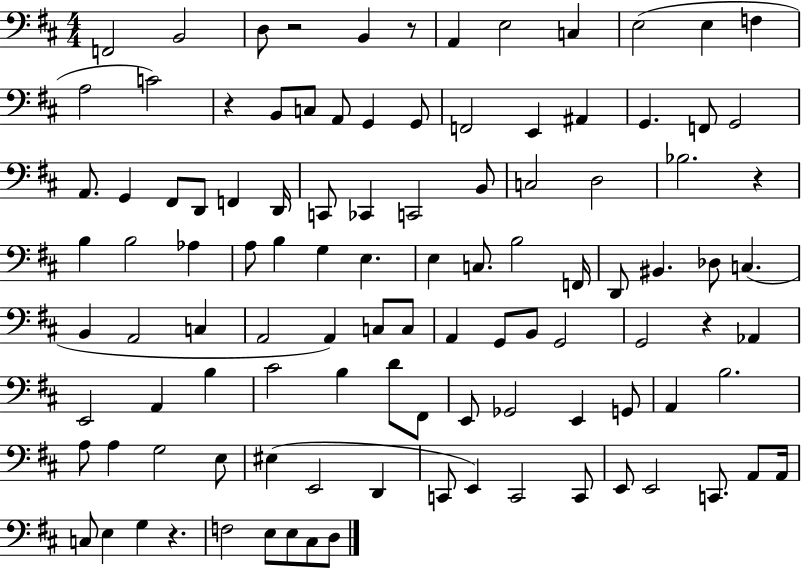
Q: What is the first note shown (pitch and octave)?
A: F2